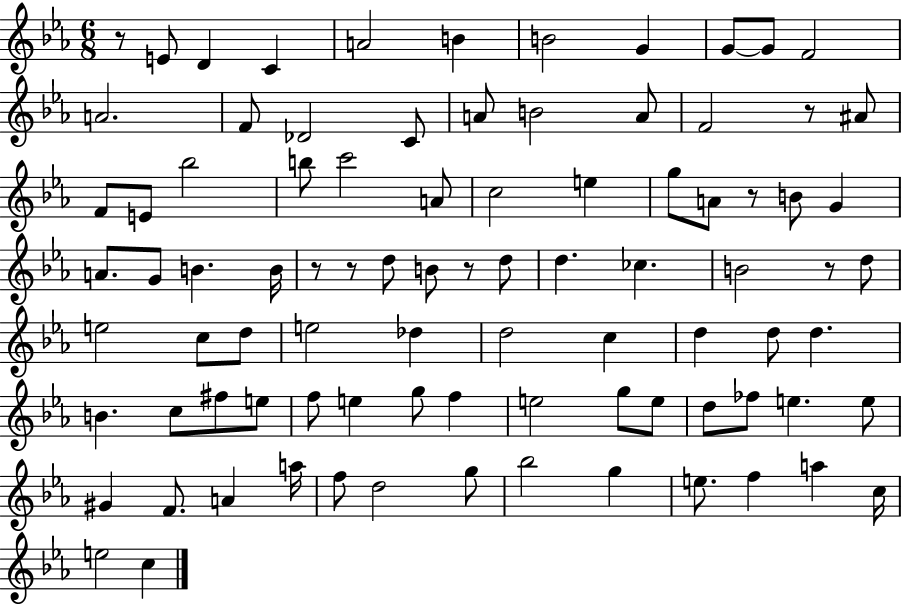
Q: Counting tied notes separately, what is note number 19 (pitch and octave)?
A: A#4